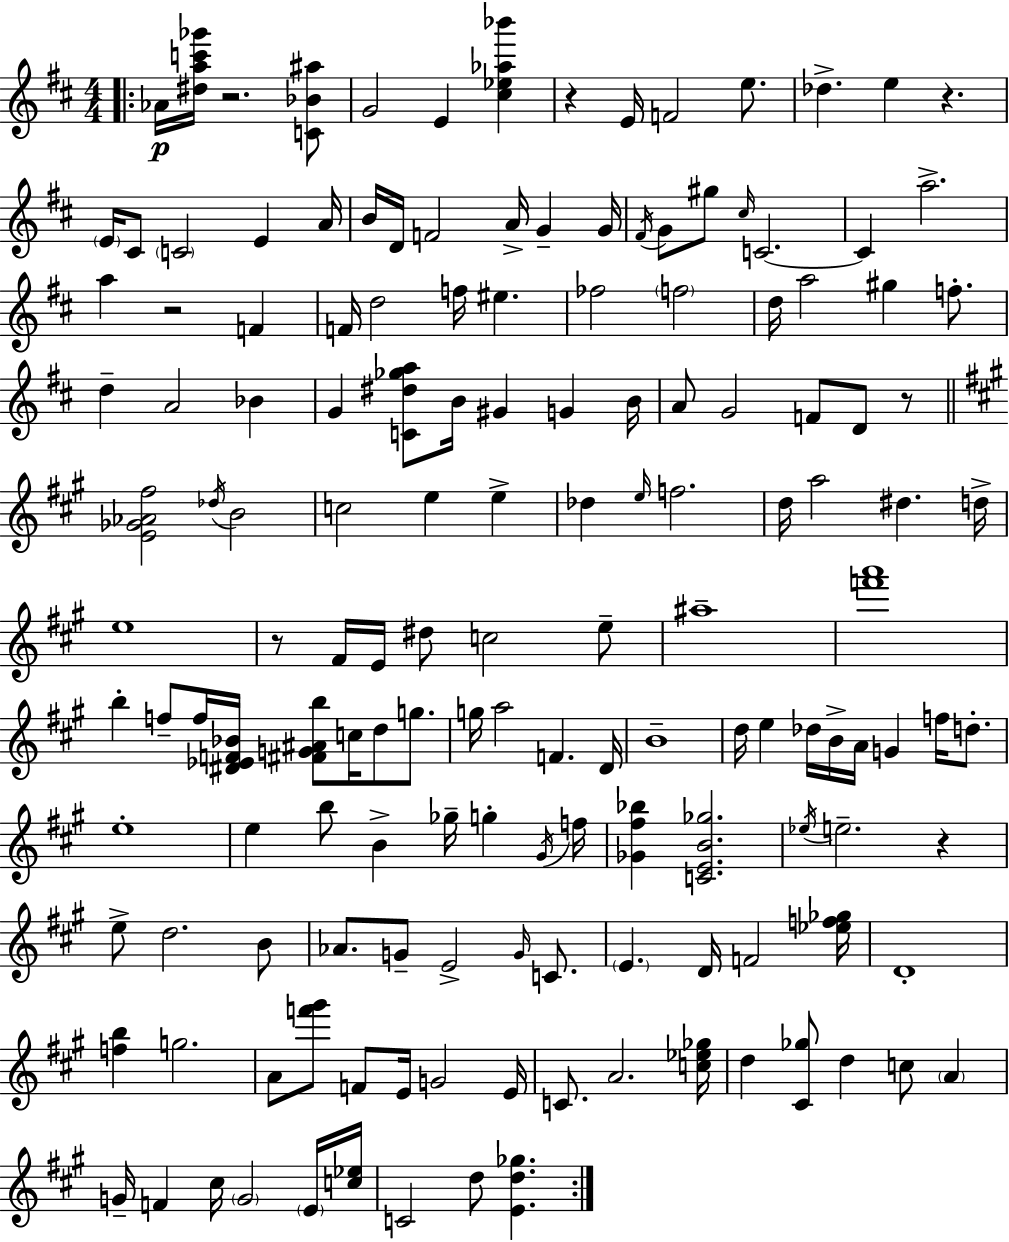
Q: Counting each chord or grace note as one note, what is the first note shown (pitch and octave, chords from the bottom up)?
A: Ab4